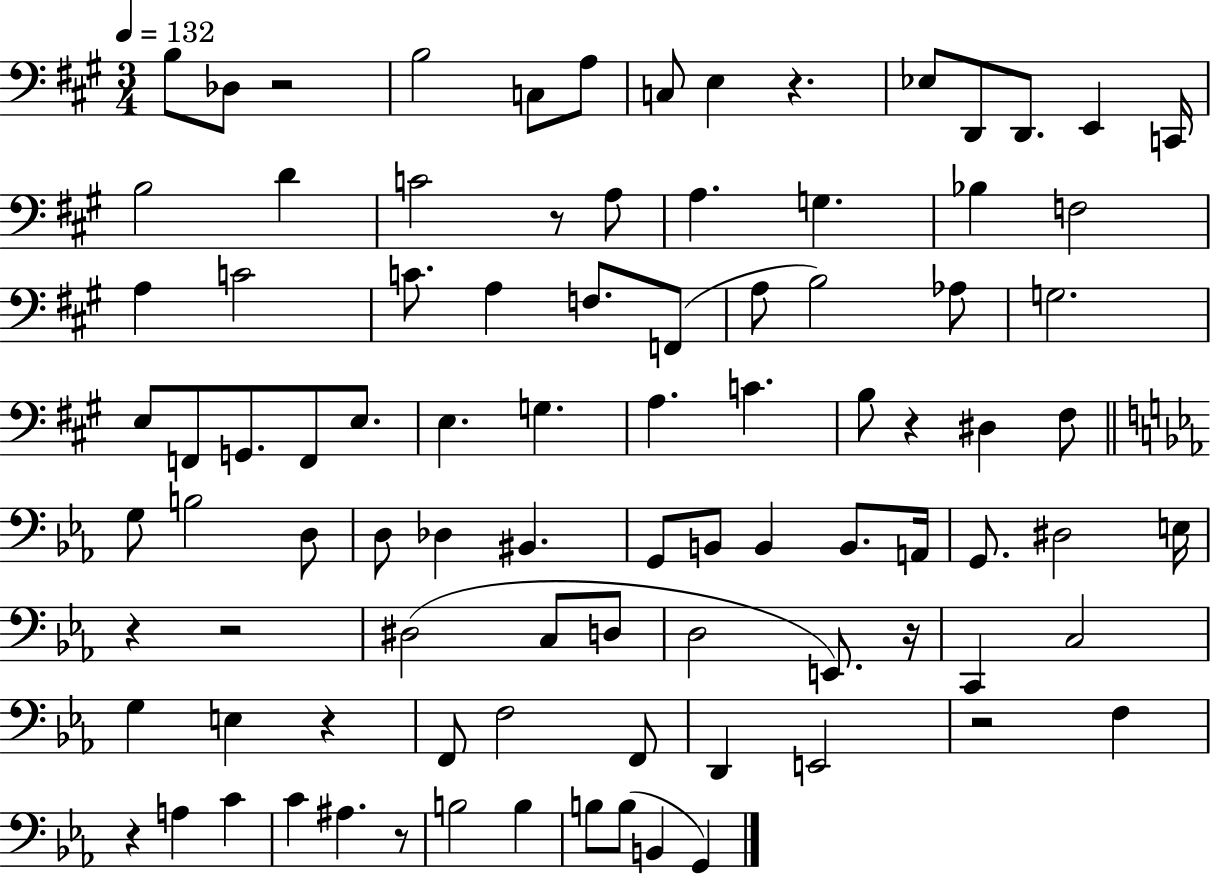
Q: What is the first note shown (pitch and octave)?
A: B3